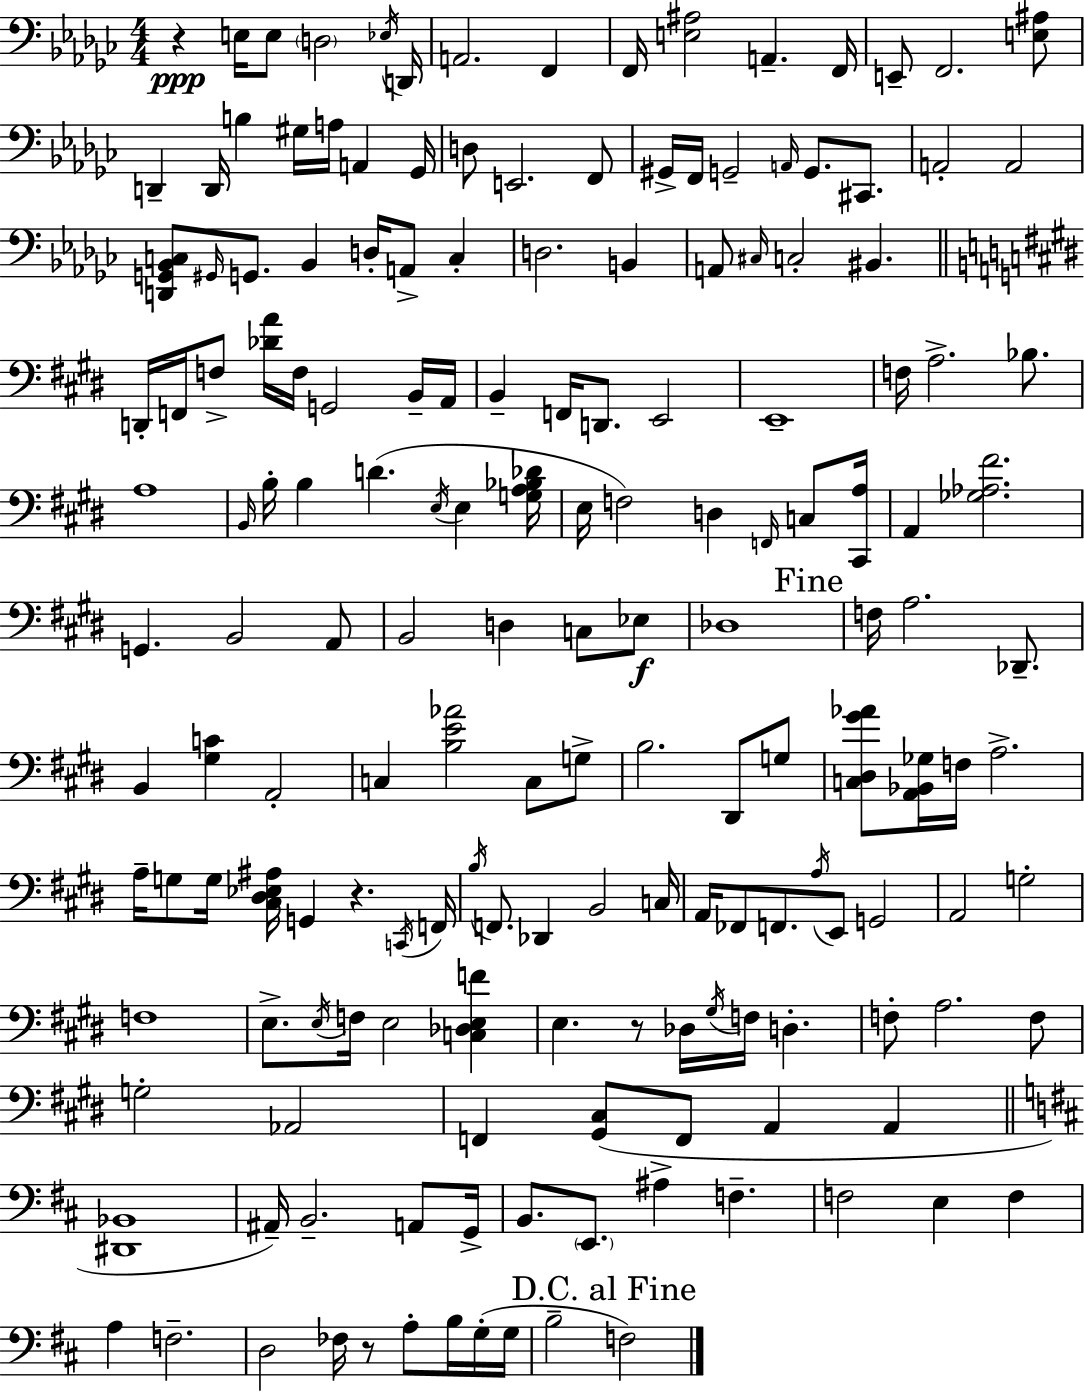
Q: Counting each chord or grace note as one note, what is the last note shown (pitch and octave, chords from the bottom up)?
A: F3